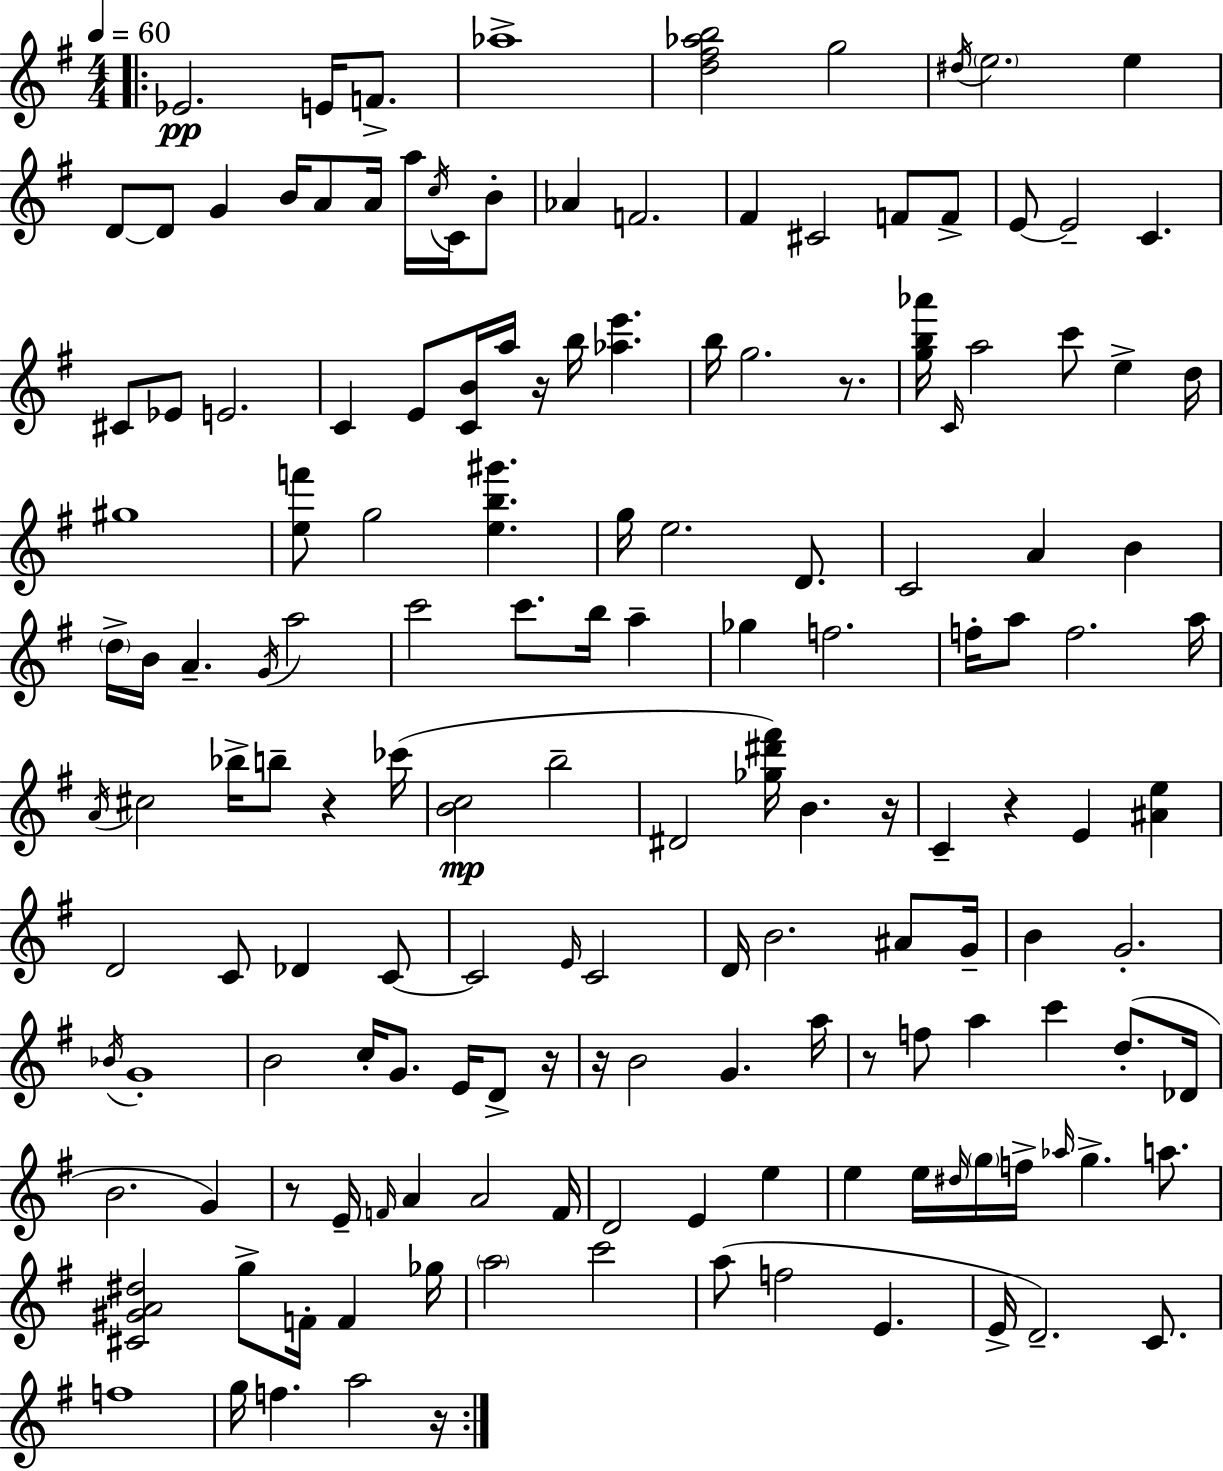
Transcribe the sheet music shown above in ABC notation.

X:1
T:
M:4/4
L:1/8
Q:1/4=60
K:G
|: !pp!_E6 =E/2 !accent!=F3/2 | !accent!_a8 | [df_ab]4 g4 | {/^d/2} e6 e2 |
D- D G2 B/2 A A/2 a/2 {/c/2} C/2 .B | _A2 =F6 | F2 ^C4 =F !accent!=F | E- !tenuto!E4 C3 |
^C _E =E6 | C2 E [CB]/2 a/2 z/2 b/2 [_ae']3 | b/2 g6 z3/2 | [gb_a']/2 {C/2} =a4 c' !accent!e2 d/2 |
^g8 | [e=f'] g4 [eb^g']3 | g/2 e6 D3/2 | C4 A2 B2 |
!accent!d/2 B/2 !tenuto!A3 {/G/2} a4 | c'4 c'3/2 b/2 !tenuto!a2 | _g2 =f6 | .=f/2 a =f6 a/2 |
{/A/2} ^c4 !accent!_b/2 !tenuto!=b z2 (_c'/2 | !mp![Bc]4 !tenuto!b4 | ^D4 [_g^d'f']/2) B3 z/2 | !tenuto!C2 z2 E2 [^Ae]2 |
D4 C _D2 C- | C4 {E/2} C4 | D/2 B6 ^A !tenuto!G/2 | B2 .G6 |
{/_B/2} .G8 | B4 .c/2 G3/2 E/2 !accent!D z/2 | z/2 B4 G3 a/2 | z =f a2 c'2 (.d3/2 _D/2 |
B6 G2) | z !tenuto!E/2 {=F/2} A2 A4 =F/2 | D4 E2 e2 | e2 e/2 {^d/2} g/2 !accent!=f/2 {_a/2} !accent!g3 =a3/2 |
[^C^GA^d]4 !accent!=g .=F/2 =F2 _g/2 | a4 c'4 | (a =f4 E3 | !accent!E/2 !tenuto!D6) C3/2 |
=f8 | g/2 =f3 a4 z/2 :|